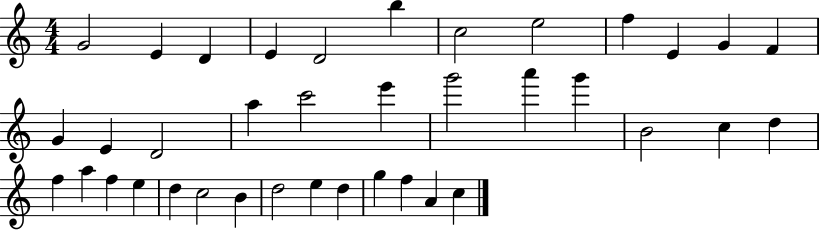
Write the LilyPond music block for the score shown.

{
  \clef treble
  \numericTimeSignature
  \time 4/4
  \key c \major
  g'2 e'4 d'4 | e'4 d'2 b''4 | c''2 e''2 | f''4 e'4 g'4 f'4 | \break g'4 e'4 d'2 | a''4 c'''2 e'''4 | g'''2 a'''4 g'''4 | b'2 c''4 d''4 | \break f''4 a''4 f''4 e''4 | d''4 c''2 b'4 | d''2 e''4 d''4 | g''4 f''4 a'4 c''4 | \break \bar "|."
}